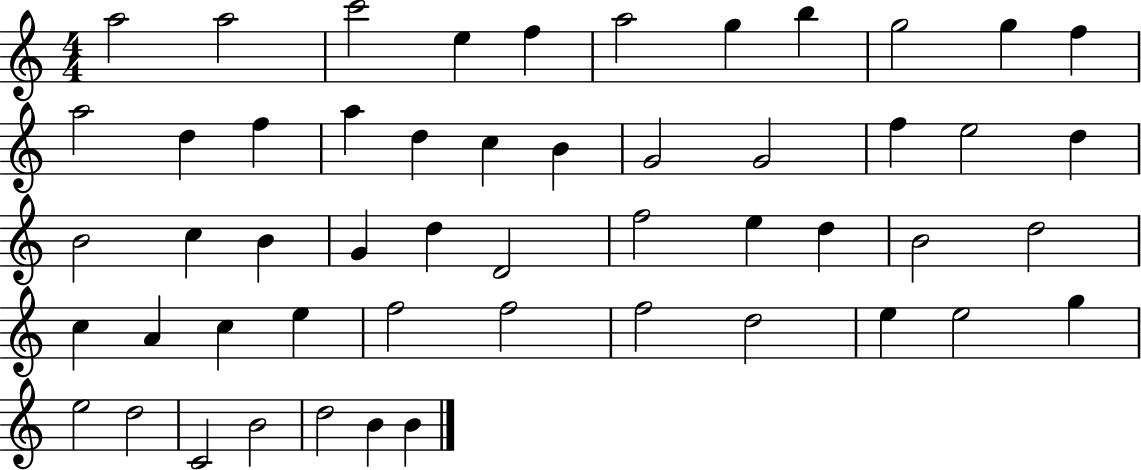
A5/h A5/h C6/h E5/q F5/q A5/h G5/q B5/q G5/h G5/q F5/q A5/h D5/q F5/q A5/q D5/q C5/q B4/q G4/h G4/h F5/q E5/h D5/q B4/h C5/q B4/q G4/q D5/q D4/h F5/h E5/q D5/q B4/h D5/h C5/q A4/q C5/q E5/q F5/h F5/h F5/h D5/h E5/q E5/h G5/q E5/h D5/h C4/h B4/h D5/h B4/q B4/q